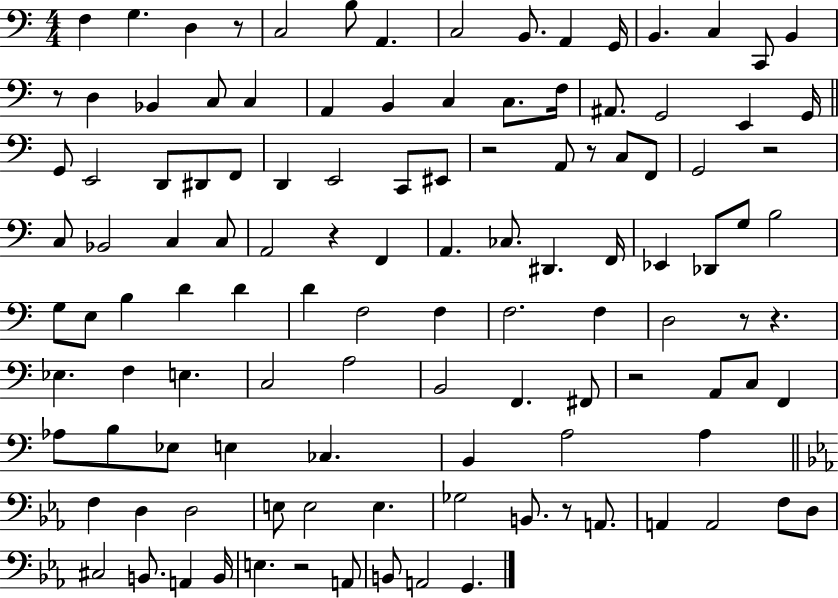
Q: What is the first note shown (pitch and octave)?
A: F3